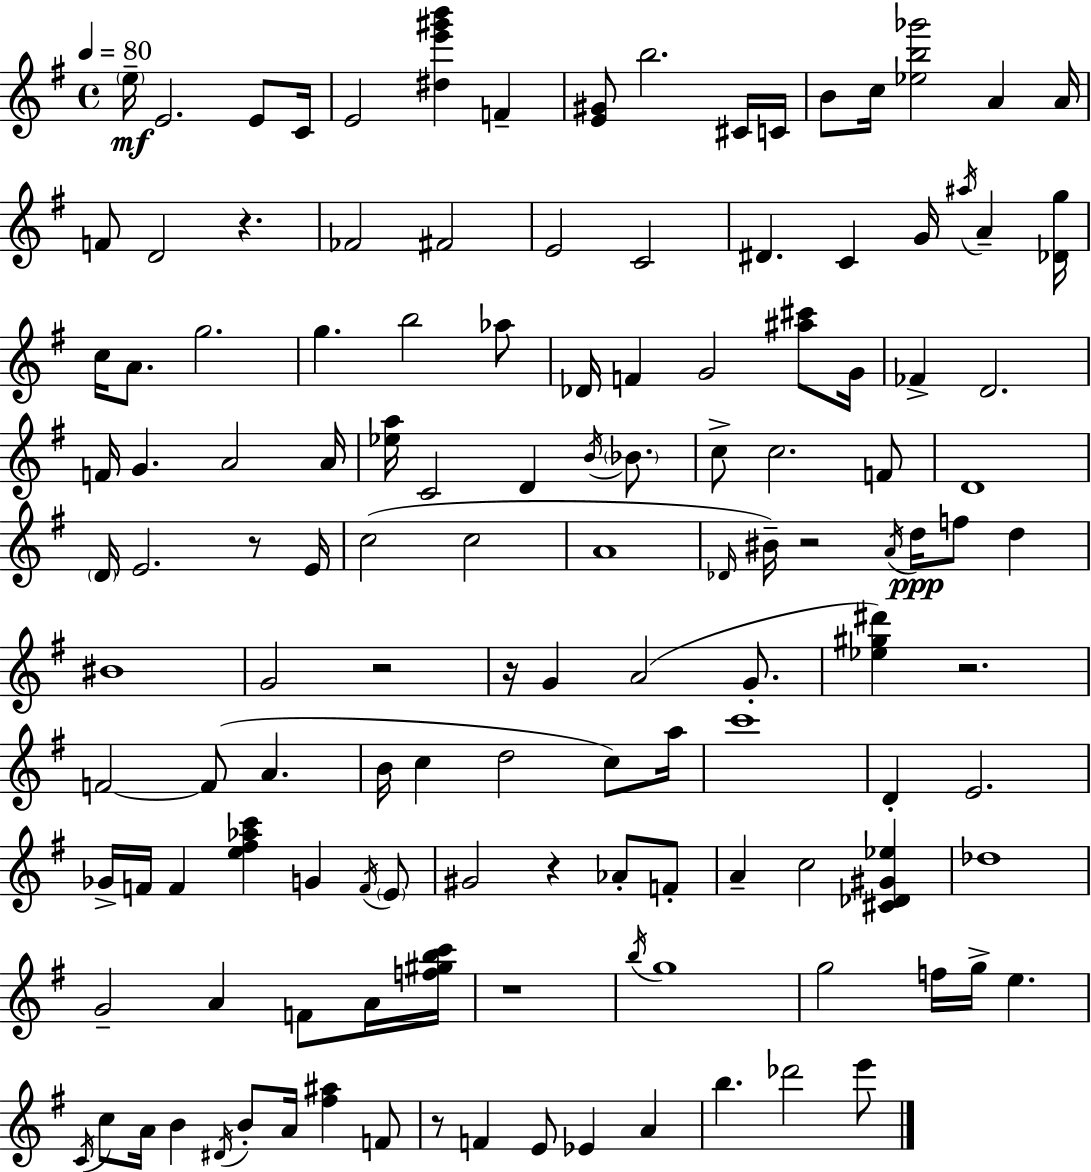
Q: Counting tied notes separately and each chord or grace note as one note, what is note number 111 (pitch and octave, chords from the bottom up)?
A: A4